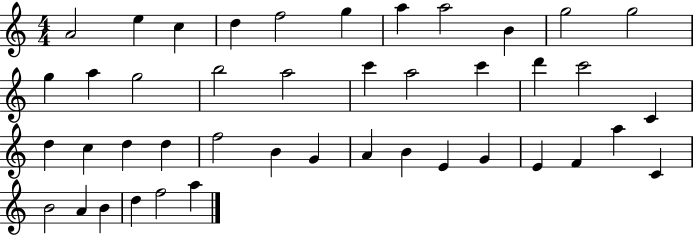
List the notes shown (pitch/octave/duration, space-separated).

A4/h E5/q C5/q D5/q F5/h G5/q A5/q A5/h B4/q G5/h G5/h G5/q A5/q G5/h B5/h A5/h C6/q A5/h C6/q D6/q C6/h C4/q D5/q C5/q D5/q D5/q F5/h B4/q G4/q A4/q B4/q E4/q G4/q E4/q F4/q A5/q C4/q B4/h A4/q B4/q D5/q F5/h A5/q